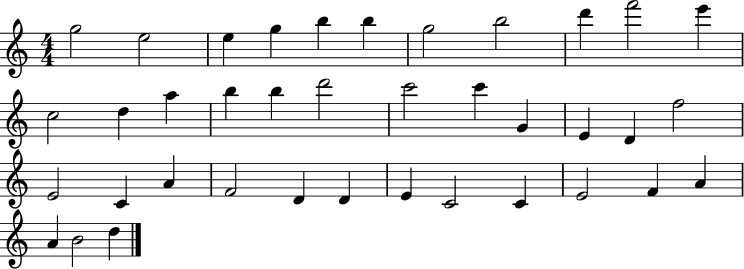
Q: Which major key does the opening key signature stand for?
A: C major